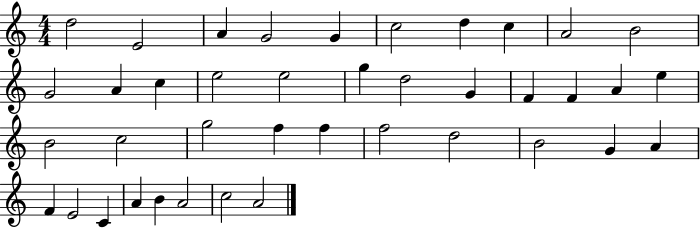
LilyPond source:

{
  \clef treble
  \numericTimeSignature
  \time 4/4
  \key c \major
  d''2 e'2 | a'4 g'2 g'4 | c''2 d''4 c''4 | a'2 b'2 | \break g'2 a'4 c''4 | e''2 e''2 | g''4 d''2 g'4 | f'4 f'4 a'4 e''4 | \break b'2 c''2 | g''2 f''4 f''4 | f''2 d''2 | b'2 g'4 a'4 | \break f'4 e'2 c'4 | a'4 b'4 a'2 | c''2 a'2 | \bar "|."
}